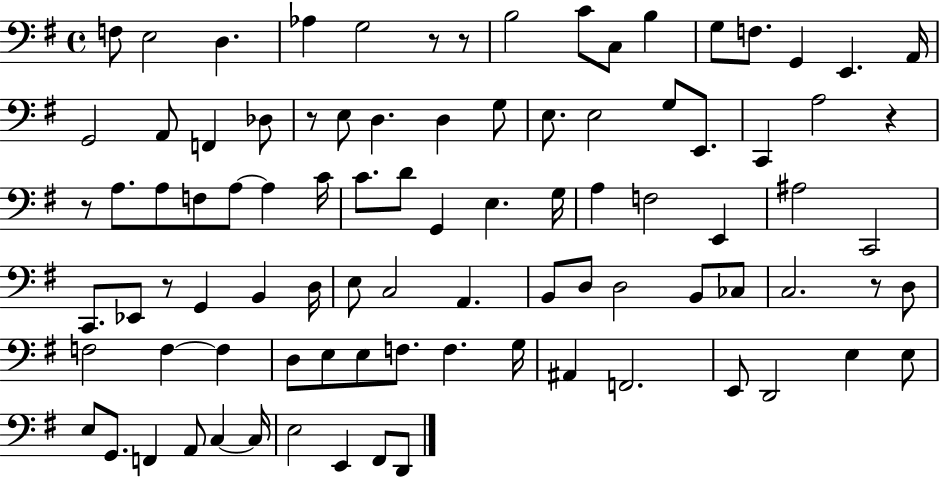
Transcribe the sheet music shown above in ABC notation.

X:1
T:
M:C
L:1/8
K:G clef=bass
=F, E,4 D,3 | _A,2 G,4 z z | B,4 C C, B,2 | G, =F,3/2 G,,2 E,,3 A,,/2 |
G,,4 A,, =F,,2 _D, | z E, D,3 D,2 G, | E,3/2 E,4 G, E,,3/2 | C,,2 A,4 z2 |
z A,3/2 A, =F, A,- A,2 C/2 | C3/2 D G,,2 E,3 G,/2 | A,2 =F,4 E,,2 | ^A,4 C,,4 |
C,,3/2 _E,, z G,,2 B,,2 D,/2 | E, C,4 A,,3 | B,, D, D,4 B,, _C, | C,6 z D, |
=F,4 =F,2- =F,2 | D, E, E, =F,3/2 =F,3 G,/2 | ^A,,2 =F,,6 | E,, D,,4 E,2 E, |
E, G,,3/2 =F,,2 A,, C,2- C,/2 | E,4 E,,2 F,, D,, |]